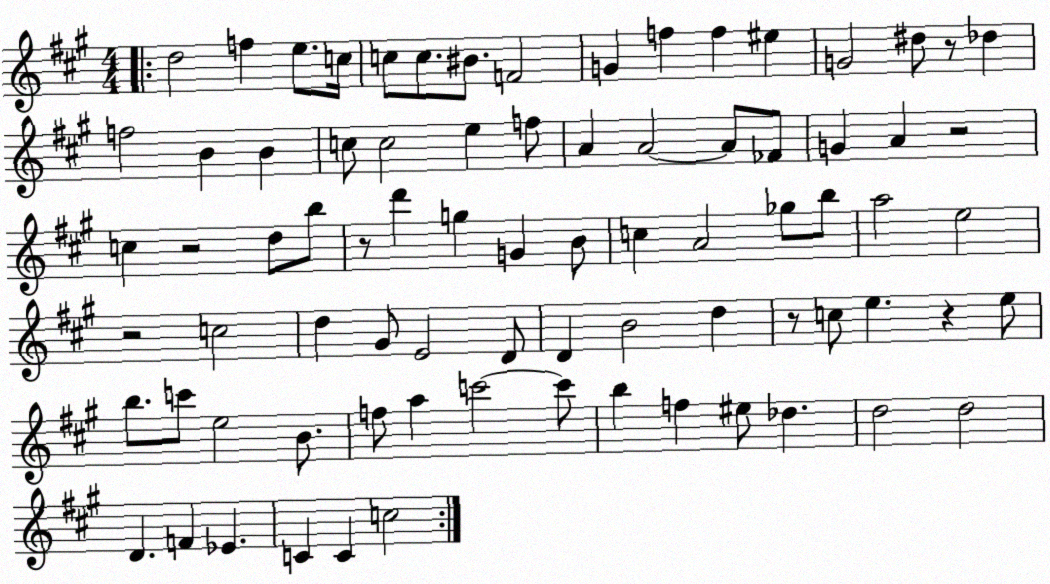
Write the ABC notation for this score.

X:1
T:
M:4/4
L:1/8
K:A
|: d4 =f2 e3/2 =c/2 | =c =c3/2 ^B3/2 =F4 | =G2 =f2 =f2 ^e2 | =G4 ^d z _d2 |
=f4 B2 B2 | =c =c4 e2 =f | A2 A4- A _F | =G2 A2 z4 |
=c2 z4 d b | z d'2 =g2 =G2 B | =c2 A4 _g b | a4 e4 |
z4 =c4 | d2 G E4 D | D2 B4 d2 | z =c e3 z2 e |
b3/2 =c' e4 B3/2 | =f a2 =c'4- =c' | b2 =f2 ^e _d3 | d4 d4 |
D3 =F2 _E3 | =C2 =C2 =c4 :|